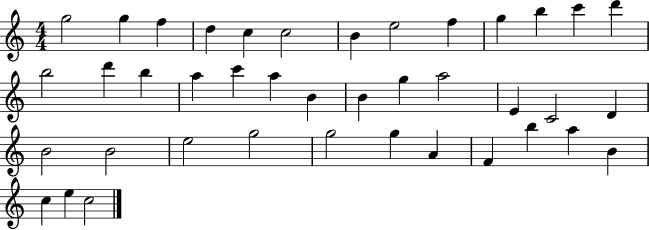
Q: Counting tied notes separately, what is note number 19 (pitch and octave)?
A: A5